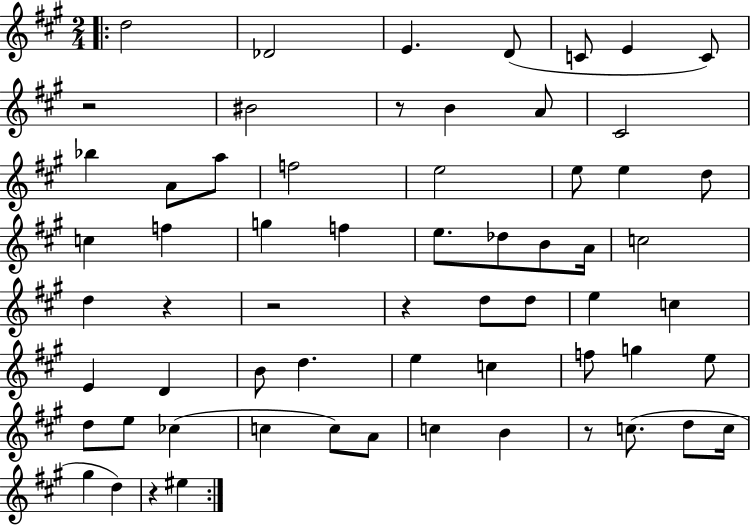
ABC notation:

X:1
T:
M:2/4
L:1/8
K:A
|: d4 | _D4 | E3 (D | =C E2 =C) |
z4 | ^B4 | z B2 A | C4 |
_b2 A a | =f4 | e4 | e e2 d |
=c2 =f2 | =g2 =f2 | e3/2 _d B A/2 | =c4 |
d2 z2 | z4 | z2 d d | e2 =c2 |
E2 D2 | B d3 | e2 =c2 | =f =g2 e |
d e (_c2 | =c2 =c) A | =c2 B2 | z (=c3/2 d =c/2 |
g2 d2) | z2 ^e2 :|